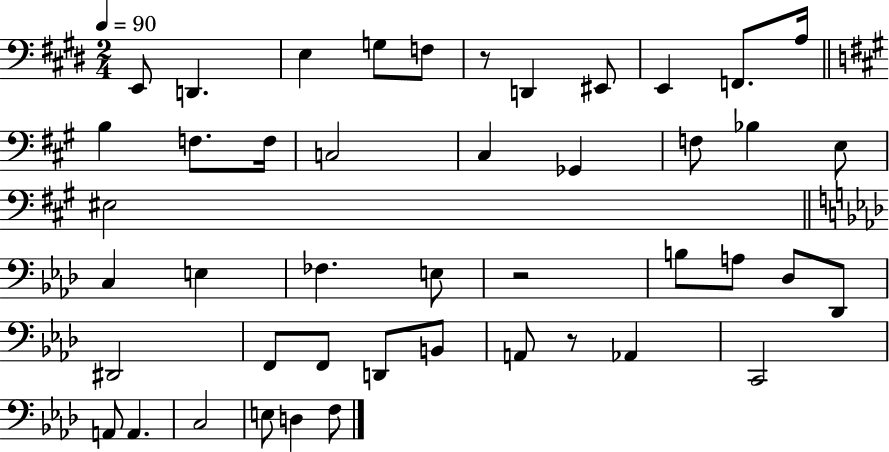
{
  \clef bass
  \numericTimeSignature
  \time 2/4
  \key e \major
  \tempo 4 = 90
  e,8 d,4. | e4 g8 f8 | r8 d,4 eis,8 | e,4 f,8. a16 | \break \bar "||" \break \key a \major b4 f8. f16 | c2 | cis4 ges,4 | f8 bes4 e8 | \break eis2 | \bar "||" \break \key aes \major c4 e4 | fes4. e8 | r2 | b8 a8 des8 des,8 | \break dis,2 | f,8 f,8 d,8 b,8 | a,8 r8 aes,4 | c,2 | \break a,8 a,4. | c2 | e8 d4 f8 | \bar "|."
}